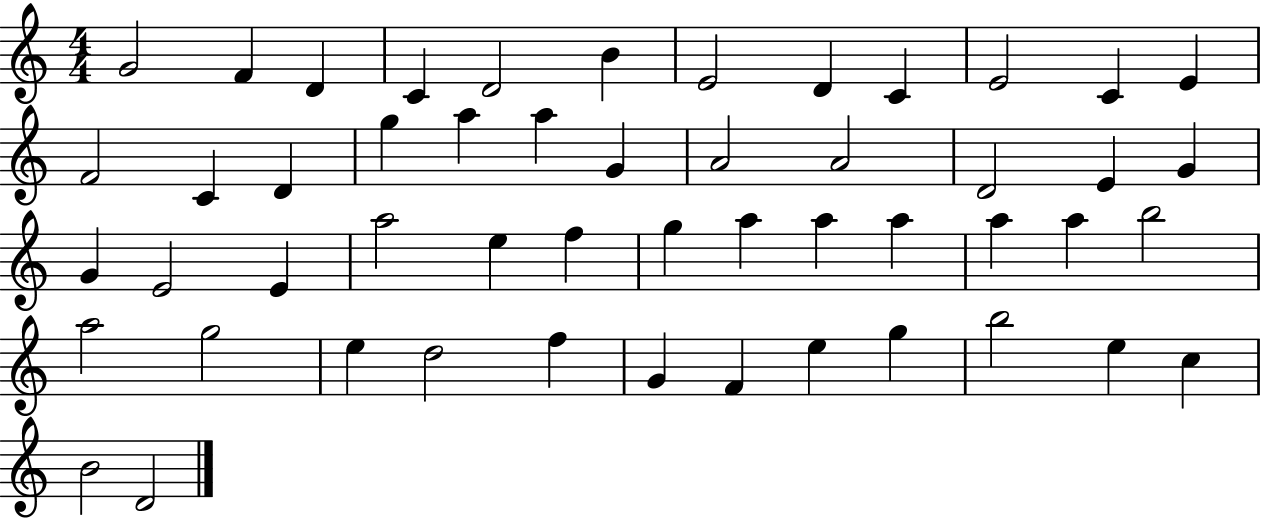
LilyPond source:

{
  \clef treble
  \numericTimeSignature
  \time 4/4
  \key c \major
  g'2 f'4 d'4 | c'4 d'2 b'4 | e'2 d'4 c'4 | e'2 c'4 e'4 | \break f'2 c'4 d'4 | g''4 a''4 a''4 g'4 | a'2 a'2 | d'2 e'4 g'4 | \break g'4 e'2 e'4 | a''2 e''4 f''4 | g''4 a''4 a''4 a''4 | a''4 a''4 b''2 | \break a''2 g''2 | e''4 d''2 f''4 | g'4 f'4 e''4 g''4 | b''2 e''4 c''4 | \break b'2 d'2 | \bar "|."
}